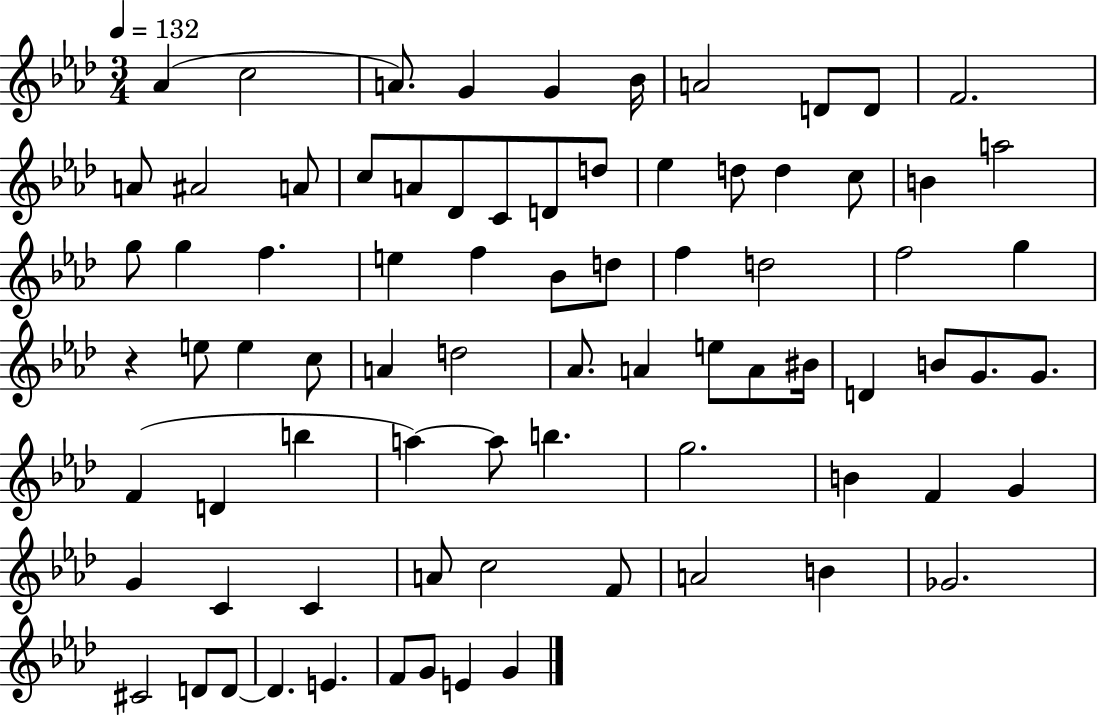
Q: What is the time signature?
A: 3/4